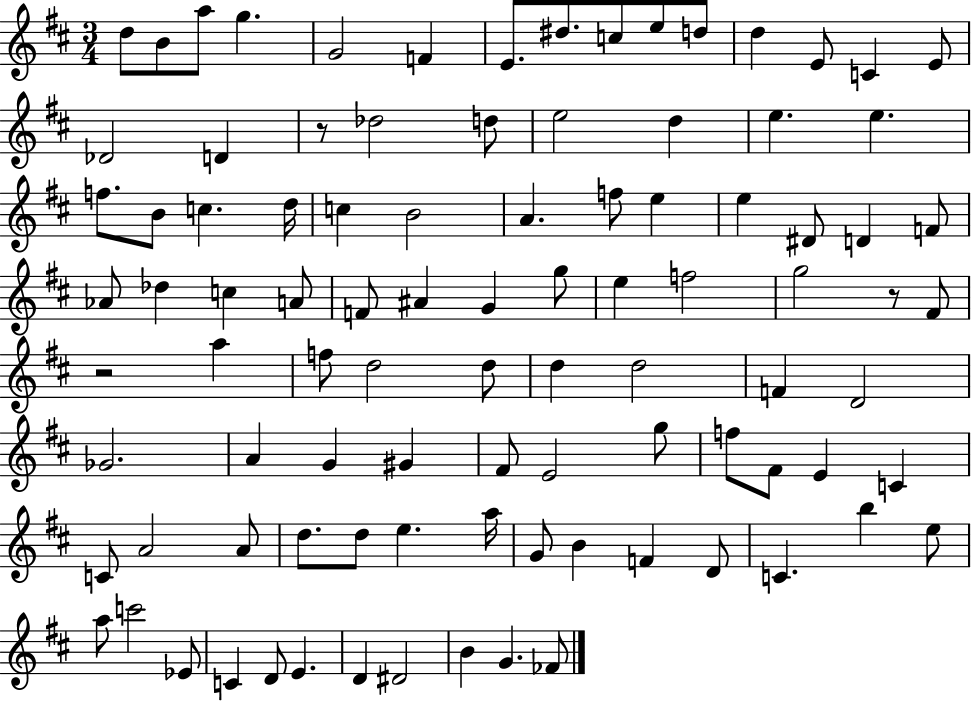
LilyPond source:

{
  \clef treble
  \numericTimeSignature
  \time 3/4
  \key d \major
  d''8 b'8 a''8 g''4. | g'2 f'4 | e'8. dis''8. c''8 e''8 d''8 | d''4 e'8 c'4 e'8 | \break des'2 d'4 | r8 des''2 d''8 | e''2 d''4 | e''4. e''4. | \break f''8. b'8 c''4. d''16 | c''4 b'2 | a'4. f''8 e''4 | e''4 dis'8 d'4 f'8 | \break aes'8 des''4 c''4 a'8 | f'8 ais'4 g'4 g''8 | e''4 f''2 | g''2 r8 fis'8 | \break r2 a''4 | f''8 d''2 d''8 | d''4 d''2 | f'4 d'2 | \break ges'2. | a'4 g'4 gis'4 | fis'8 e'2 g''8 | f''8 fis'8 e'4 c'4 | \break c'8 a'2 a'8 | d''8. d''8 e''4. a''16 | g'8 b'4 f'4 d'8 | c'4. b''4 e''8 | \break a''8 c'''2 ees'8 | c'4 d'8 e'4. | d'4 dis'2 | b'4 g'4. fes'8 | \break \bar "|."
}